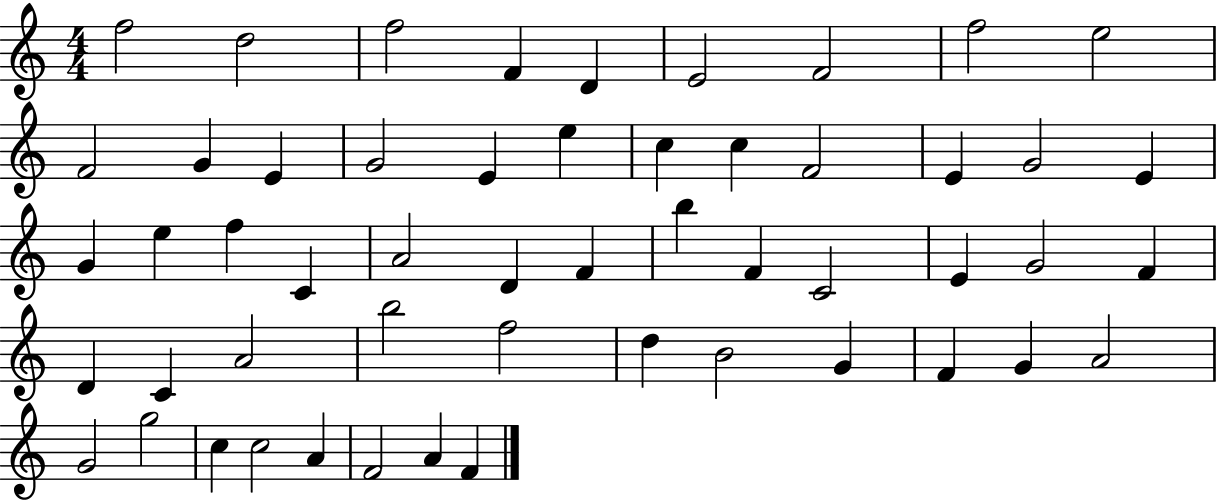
{
  \clef treble
  \numericTimeSignature
  \time 4/4
  \key c \major
  f''2 d''2 | f''2 f'4 d'4 | e'2 f'2 | f''2 e''2 | \break f'2 g'4 e'4 | g'2 e'4 e''4 | c''4 c''4 f'2 | e'4 g'2 e'4 | \break g'4 e''4 f''4 c'4 | a'2 d'4 f'4 | b''4 f'4 c'2 | e'4 g'2 f'4 | \break d'4 c'4 a'2 | b''2 f''2 | d''4 b'2 g'4 | f'4 g'4 a'2 | \break g'2 g''2 | c''4 c''2 a'4 | f'2 a'4 f'4 | \bar "|."
}